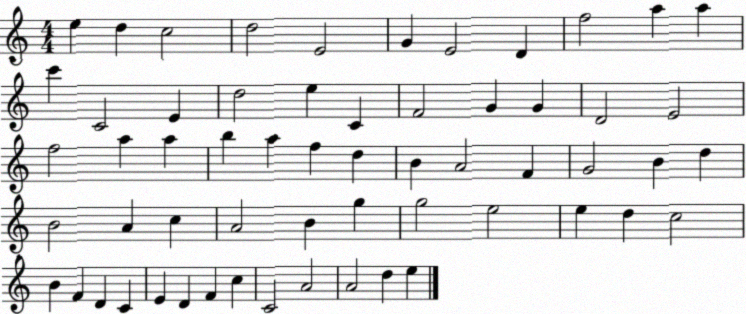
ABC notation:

X:1
T:
M:4/4
L:1/8
K:C
e2 d2 c4 | d4 E4 | G2 E4 D2 | f4 a2 a2 |
c'2 C4 E2 | d4 e2 C2 | F4 G2 G2 | D4 E4 |
f4 a2 a2 | b2 a2 f2 d2 | B2 A4 F2 | G4 B2 d2 |
B4 A2 c2 | A4 B2 g2 | g4 e4 | e2 d2 c4 |
B2 F2 D2 C2 | E2 D2 F2 c2 | C4 A4 | A4 d2 e2 |]